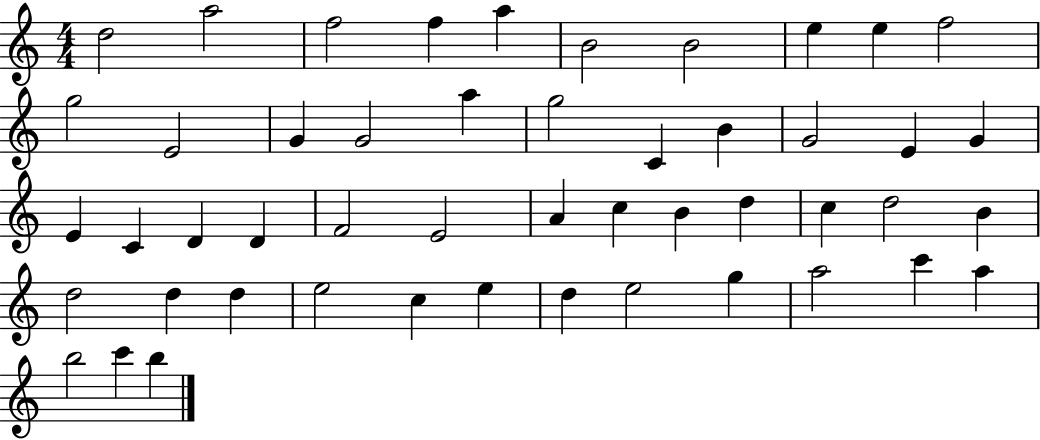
X:1
T:
M:4/4
L:1/8
K:C
d4 a4 | f4 f2 a2 | B4 B4 | e2 e2 f4 |
g4 E4 | G2 G4 a2 | g4 C2 B2 | G4 E2 G2 |
E2 C2 D2 D2 | F4 E4 | A2 c2 B2 d2 | c2 d4 B2 |
d4 d2 d2 | e4 c2 e2 | d2 e4 g2 | a4 c'2 a2 |
b4 c'2 b2 |]